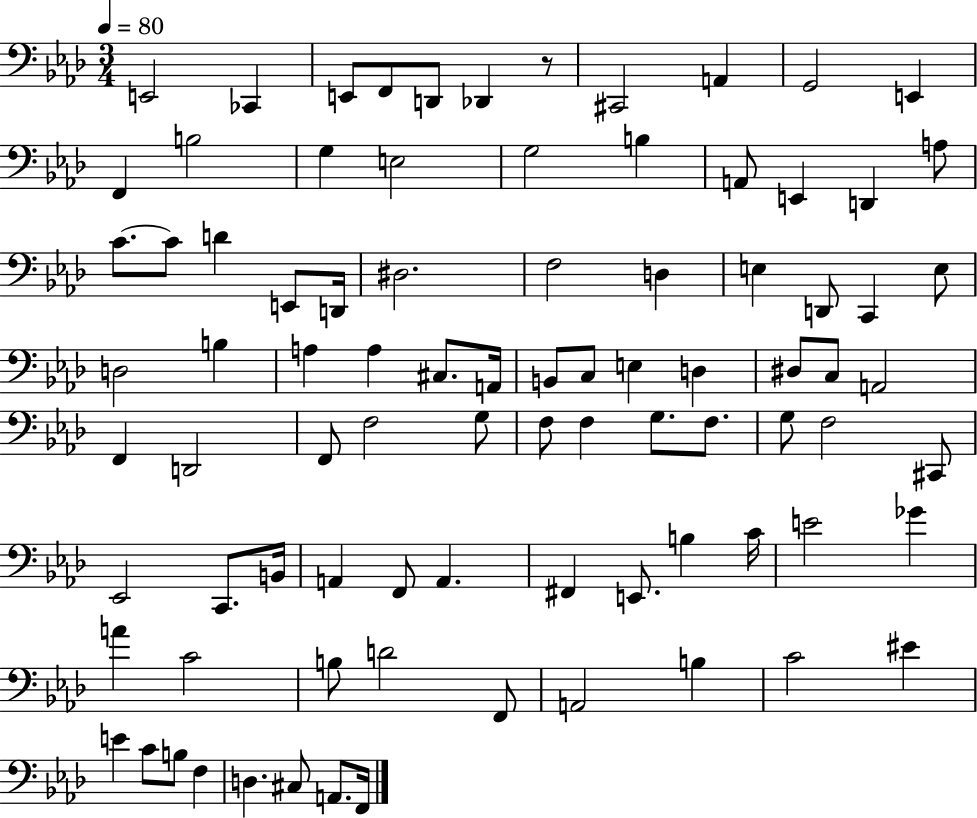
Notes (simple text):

E2/h Cb2/q E2/e F2/e D2/e Db2/q R/e C#2/h A2/q G2/h E2/q F2/q B3/h G3/q E3/h G3/h B3/q A2/e E2/q D2/q A3/e C4/e. C4/e D4/q E2/e D2/s D#3/h. F3/h D3/q E3/q D2/e C2/q E3/e D3/h B3/q A3/q A3/q C#3/e. A2/s B2/e C3/e E3/q D3/q D#3/e C3/e A2/h F2/q D2/h F2/e F3/h G3/e F3/e F3/q G3/e. F3/e. G3/e F3/h C#2/e Eb2/h C2/e. B2/s A2/q F2/e A2/q. F#2/q E2/e. B3/q C4/s E4/h Gb4/q A4/q C4/h B3/e D4/h F2/e A2/h B3/q C4/h E#4/q E4/q C4/e B3/e F3/q D3/q. C#3/e A2/e. F2/s